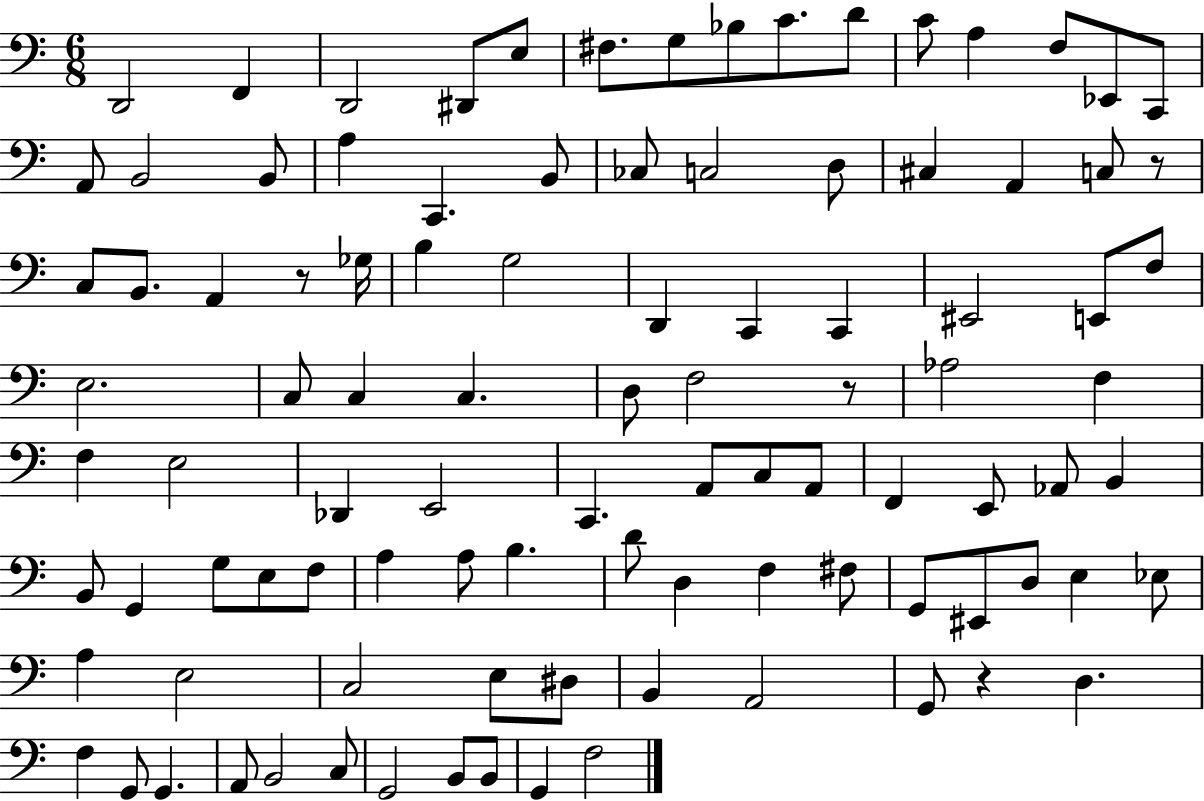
X:1
T:
M:6/8
L:1/8
K:C clef=bass
D,,4 F,,2 | D,,4 ^D,, E, | ^F,3/2 G, _B, C3/2 D | C A,2 F, _E,, C,, |
A,, B,,4 B,, | A,2 C,,3 B,, | _C, =C,4 D, | ^C,2 A,,2 =C, z |
C, B,,3/2 A,,2 z _G,/2 | B,2 G,4 | D,,2 C,,2 C,,2 | ^E,,4 =E,, F, |
E,6 | C, C,2 C,3 | D, F,4 z | _A,4 F,2 |
F,2 E,4 | _D,,2 E,,4 | C,,3 A,, C, A,, | F,,2 E,, _A,, B,,2 |
B,, G,,2 G, E, F, | A,2 A, B,3 | D D,2 F,2 ^F, | G,, ^E,, D, =E,2 _E, |
A,2 E,4 | C,4 E, ^D, | B,,2 A,,4 | G,, z2 D,3 |
F,2 G,, G,,3 | A,, B,,4 C, | G,,4 B,, B,, | G,,2 F,4 |]